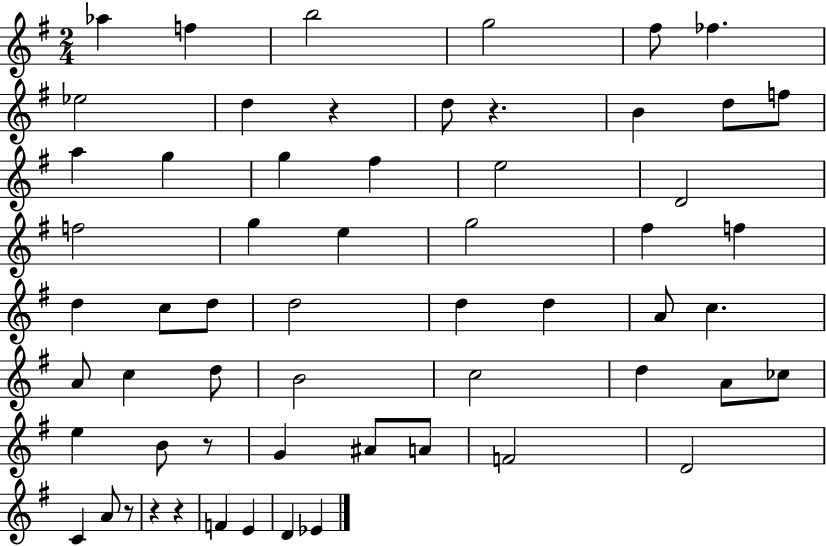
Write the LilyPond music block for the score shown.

{
  \clef treble
  \numericTimeSignature
  \time 2/4
  \key g \major
  aes''4 f''4 | b''2 | g''2 | fis''8 fes''4. | \break ees''2 | d''4 r4 | d''8 r4. | b'4 d''8 f''8 | \break a''4 g''4 | g''4 fis''4 | e''2 | d'2 | \break f''2 | g''4 e''4 | g''2 | fis''4 f''4 | \break d''4 c''8 d''8 | d''2 | d''4 d''4 | a'8 c''4. | \break a'8 c''4 d''8 | b'2 | c''2 | d''4 a'8 ces''8 | \break e''4 b'8 r8 | g'4 ais'8 a'8 | f'2 | d'2 | \break c'4 a'8 r8 | r4 r4 | f'4 e'4 | d'4 ees'4 | \break \bar "|."
}